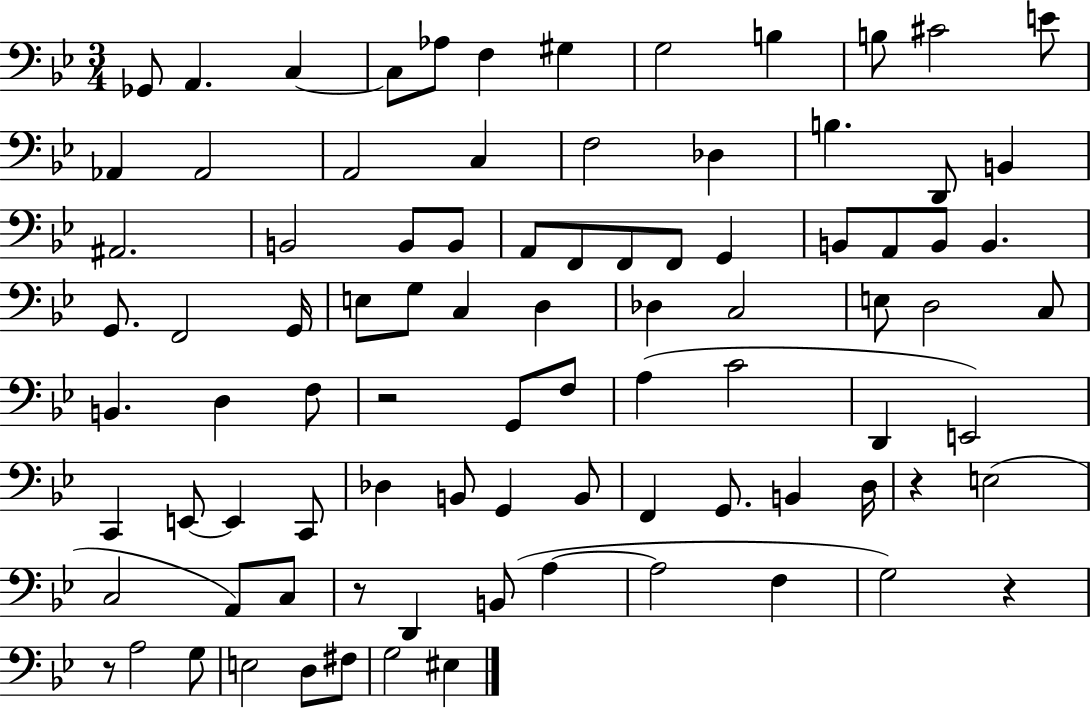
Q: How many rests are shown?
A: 5